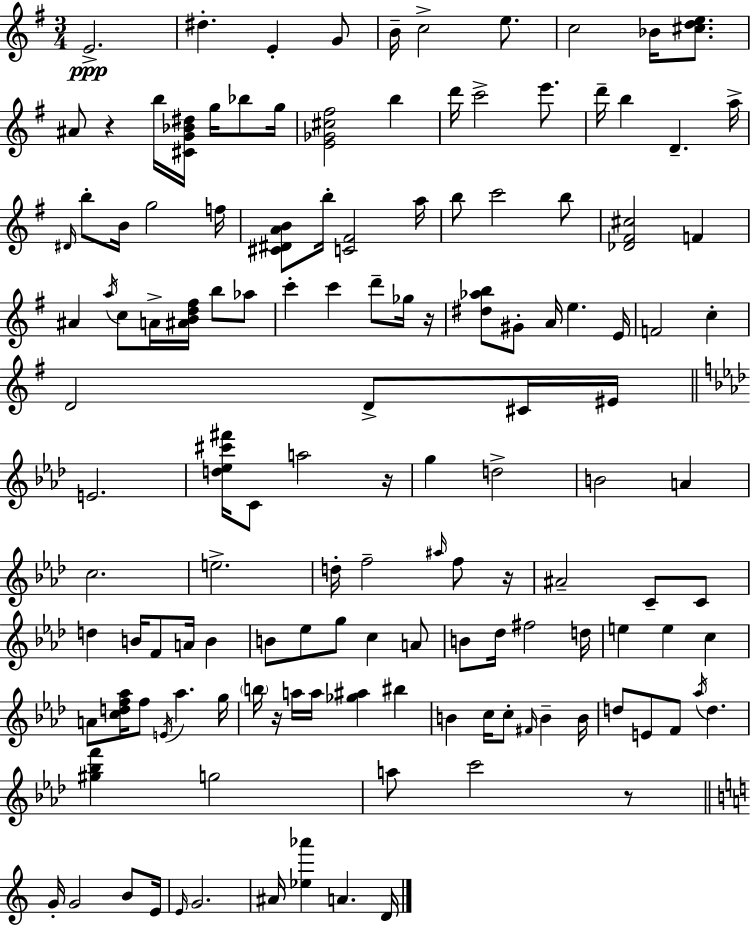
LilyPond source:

{
  \clef treble
  \numericTimeSignature
  \time 3/4
  \key g \major
  e'2.->\ppp | dis''4.-. e'4-. g'8 | b'16-- c''2-> e''8. | c''2 bes'16 <cis'' d'' e''>8. | \break ais'8 r4 b''16 <cis' g' bes' dis''>16 g''16 bes''8 g''16 | <e' ges' cis'' fis''>2 b''4 | d'''16 c'''2-> e'''8. | d'''16-- b''4 d'4.-- a''16-> | \break \grace { dis'16 } b''8-. b'16 g''2 f''16 | <cis' dis' a' b'>8 b''16-. <c' fis'>2 a''16 | b''8 c'''2 b''8 | <des' fis' cis''>2 f'4 | \break ais'4 \acciaccatura { a''16 } c''8 a'16-> <ais' b' d'' fis''>16 b''8 aes''8 | c'''4-. c'''4 d'''8-- ges''16 r16 | <dis'' aes'' b''>8 gis'8-. a'16 e''4. e'16 | f'2 c''4-. | \break d'2 d'8-> cis'16 eis'16 | \bar "||" \break \key aes \major e'2. | <d'' ees'' cis''' fis'''>16 c'8 a''2 r16 | g''4 d''2-> | b'2 a'4 | \break c''2. | e''2.-> | d''16-. f''2-- \grace { ais''16 } f''8 r16 | ais'2-- c'8-- c'8 | \break d''4 b'16 f'8 a'16 b'4 | b'8 ees''8 g''8 c''4 a'8 | b'8 des''16 fis''2 d''16 | e''4 e''4 c''4 | \break a'8 <c'' d'' f'' aes''>16 f''8 \acciaccatura { e'16 } aes''4. g''16 | \parenthesize b''16 r16 a''16 a''16 <ges'' ais''>4 bis''4 | b'4 c''16 c''8-. \grace { fis'16 } b'4-- b'16 | d''8 e'8 f'8 \acciaccatura { aes''16 } d''4. | \break <gis'' bes'' f'''>4 g''2 | a''8 c'''2 r8 | \bar "||" \break \key c \major g'16-. g'2 b'8 e'16 | \grace { e'16 } g'2. | ais'16 <ees'' aes'''>4 a'4. d'16 | \bar "|."
}